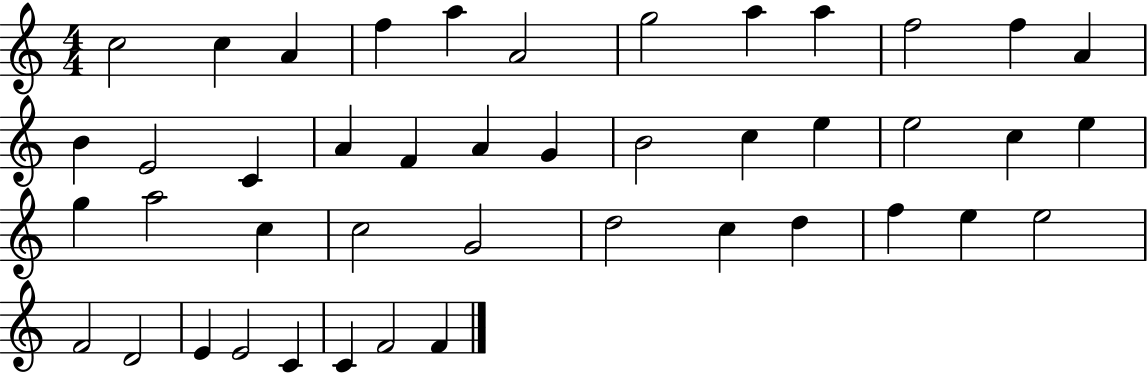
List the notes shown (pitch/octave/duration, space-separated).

C5/h C5/q A4/q F5/q A5/q A4/h G5/h A5/q A5/q F5/h F5/q A4/q B4/q E4/h C4/q A4/q F4/q A4/q G4/q B4/h C5/q E5/q E5/h C5/q E5/q G5/q A5/h C5/q C5/h G4/h D5/h C5/q D5/q F5/q E5/q E5/h F4/h D4/h E4/q E4/h C4/q C4/q F4/h F4/q